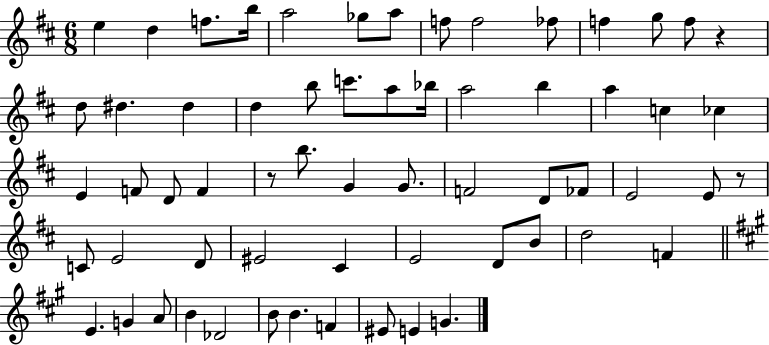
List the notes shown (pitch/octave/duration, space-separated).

E5/q D5/q F5/e. B5/s A5/h Gb5/e A5/e F5/e F5/h Fb5/e F5/q G5/e F5/e R/q D5/e D#5/q. D#5/q D5/q B5/e C6/e. A5/e Bb5/s A5/h B5/q A5/q C5/q Cb5/q E4/q F4/e D4/e F4/q R/e B5/e. G4/q G4/e. F4/h D4/e Fb4/e E4/h E4/e R/e C4/e E4/h D4/e E#4/h C#4/q E4/h D4/e B4/e D5/h F4/q E4/q. G4/q A4/e B4/q Db4/h B4/e B4/q. F4/q E#4/e E4/q G4/q.